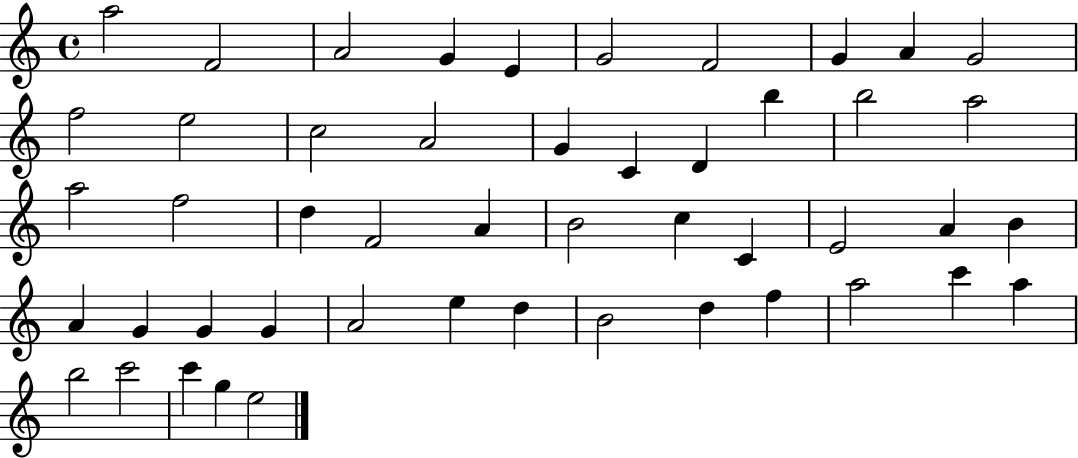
X:1
T:
M:C
L:1/8
K:C
a4 F4 | A4 G2 E2 | G4 F4 | G2 A2 G4 |
f4 e4 | c4 A4 | G2 C2 D2 b2 | b4 a4 |
a4 f4 | d2 F4 A2 | B4 c2 C2 | E4 A2 B2 |
A2 G2 G2 G2 | A4 e2 d2 | B4 d2 f2 | a4 c'2 a2 |
b4 c'4 | c'2 g2 e4 |]